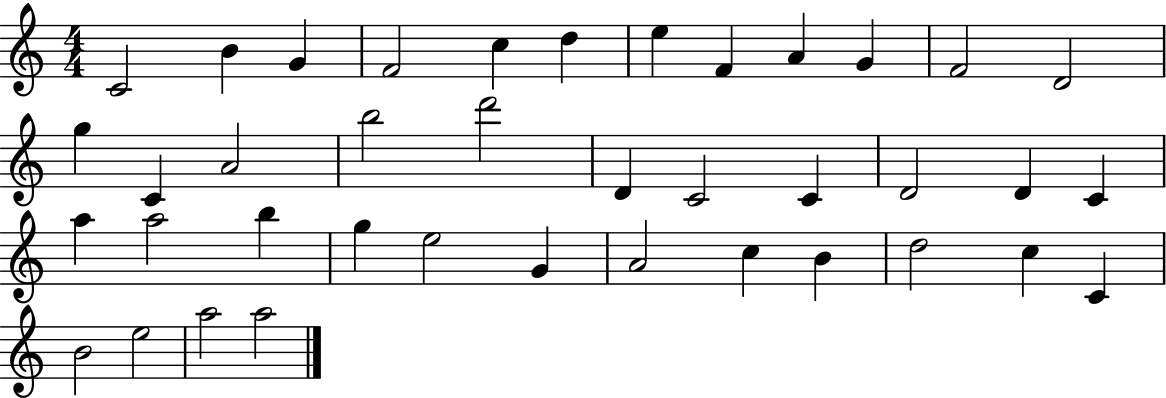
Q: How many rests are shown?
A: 0